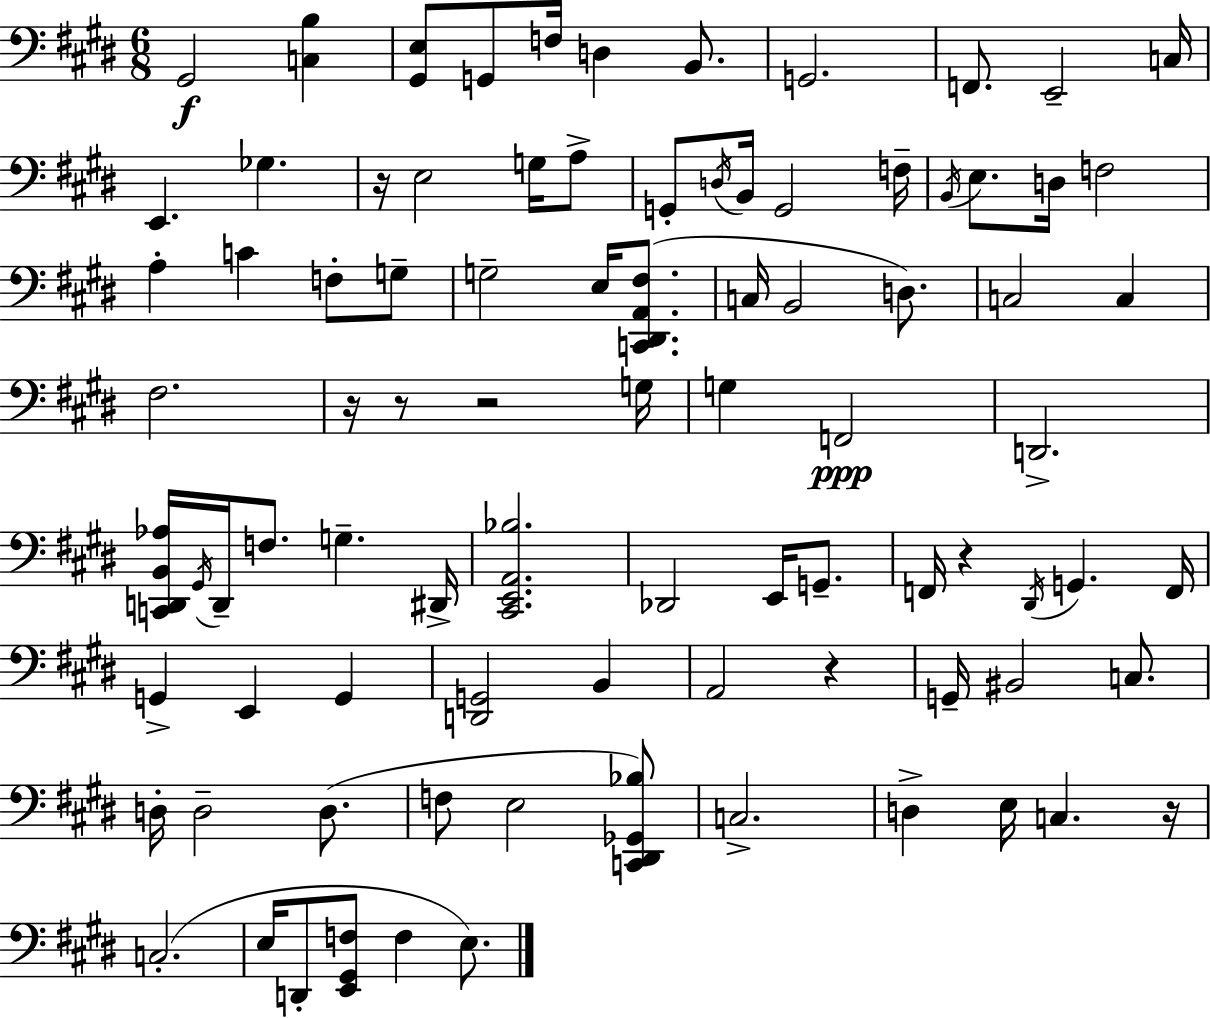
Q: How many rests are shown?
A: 7